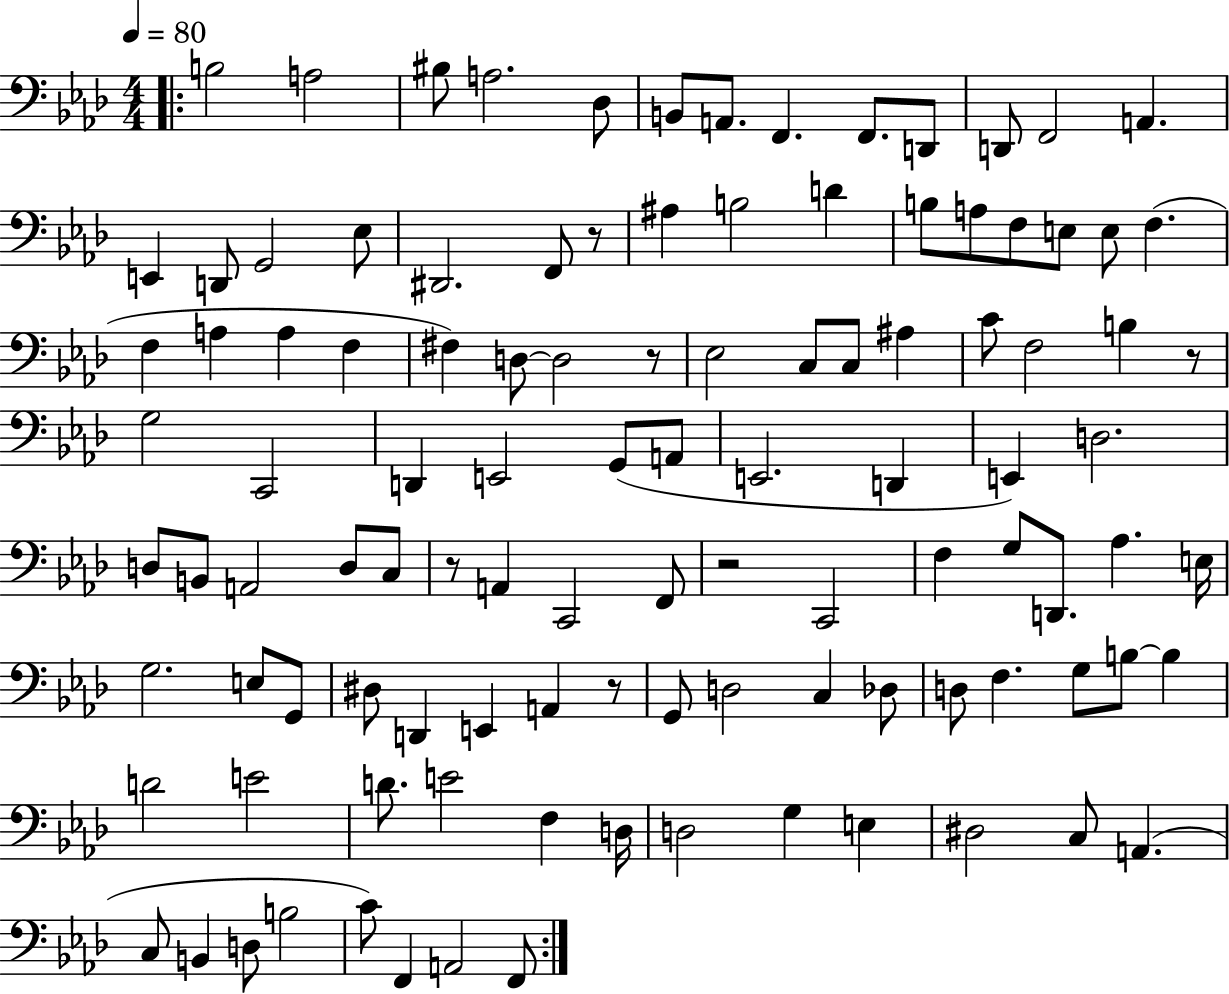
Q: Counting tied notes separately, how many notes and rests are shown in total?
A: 108